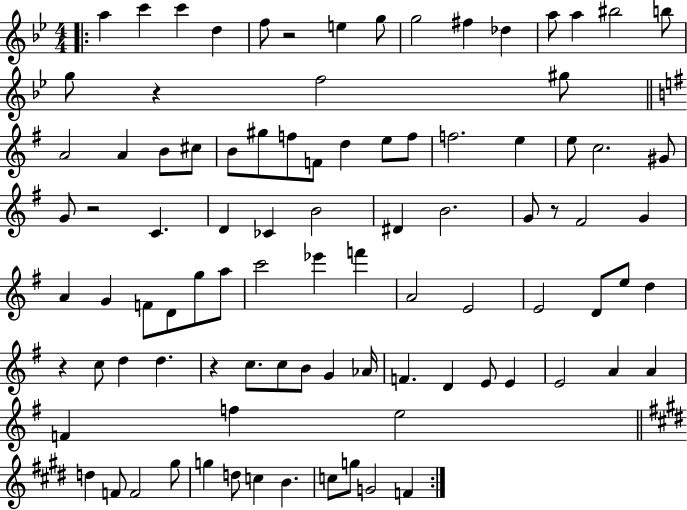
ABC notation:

X:1
T:
M:4/4
L:1/8
K:Bb
|: a2 c'2 c'2 d2 | f z4 =e2 g | g4 ^f2 _d2 | a a2 ^b4 =b |
g z2 f4 ^g ||
K:Em
A4 A2 B ^c | B ^g =f =F d2 e =f | =f6 e2 | e c6 ^G |
G z4 C3 | D2 _C2 B4 | ^D2 B6 | G z F4 G2 |
A2 G2 =F D g a | c'4 _e'2 =f'2 | A4 E4 | E4 D e d2 |
z2 c d2 d3 | z2 c3/2 c B G2 _A/2 | =F3 D2 E E2 | E4 A2 A2 |
=F2 =f2 e4 ||
K:E
=d2 =F =F4 g | =g2 =d =c2 B3 | =c =g =G4 =F2 :|